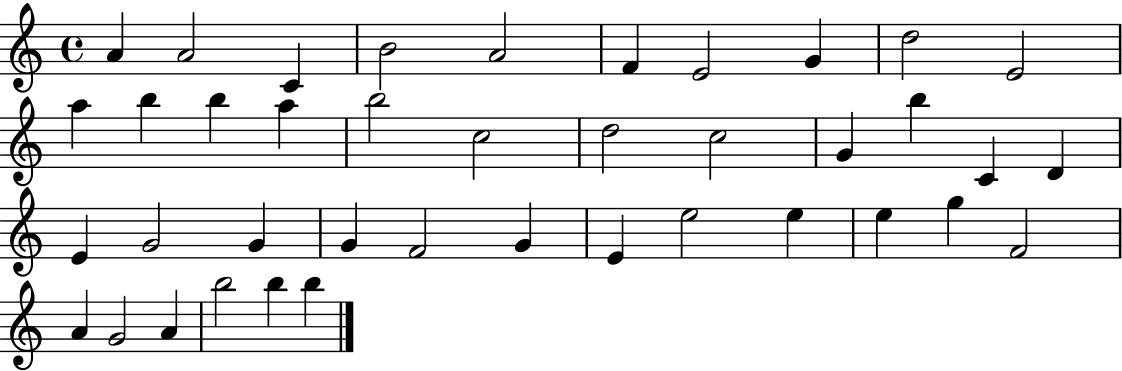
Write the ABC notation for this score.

X:1
T:
M:C
L:1/8
K:C
A2 A4 C2 | B4 A4 | F2 E4 G2 | d4 E4 |
a2 b2 b2 a2 | b4 c4 | d4 c4 | G2 b2 C2 D2 |
E2 G4 G2 | G2 F4 G2 | E2 e4 e2 | e2 g2 F4 |
A2 G4 A2 | b4 b2 b2 |]